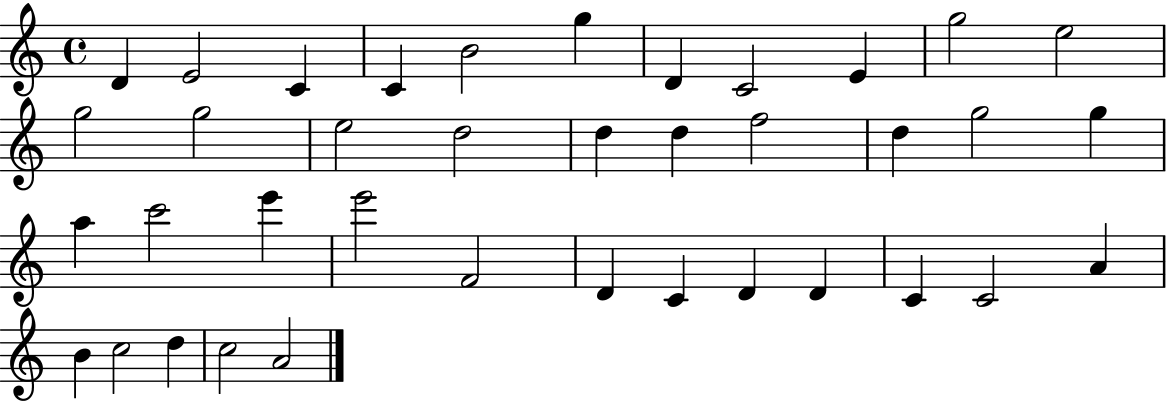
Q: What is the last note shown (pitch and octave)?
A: A4